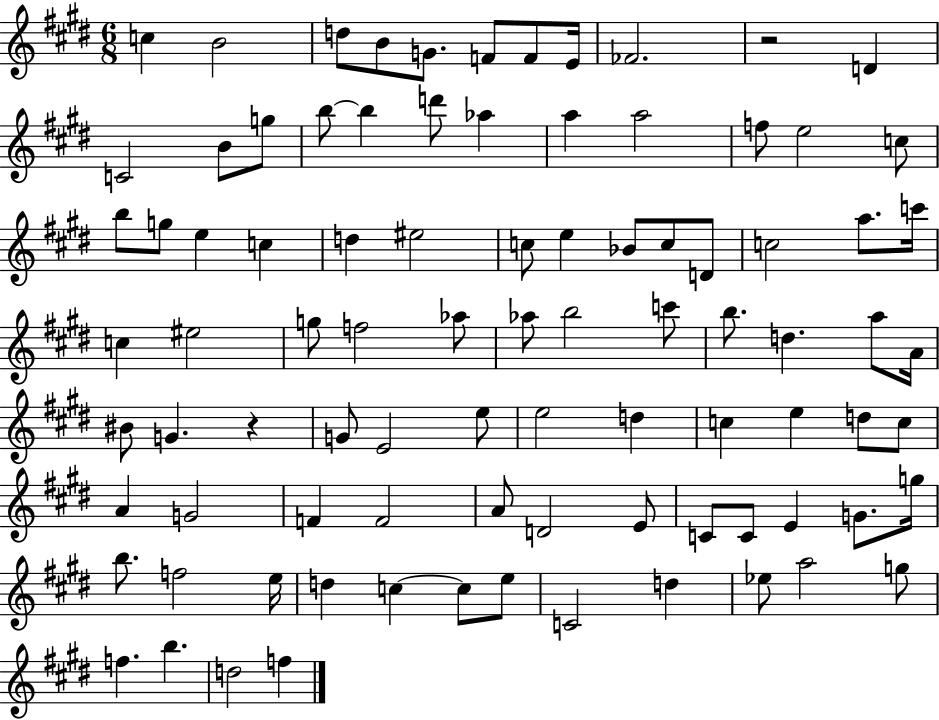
C5/q B4/h D5/e B4/e G4/e. F4/e F4/e E4/s Fb4/h. R/h D4/q C4/h B4/e G5/e B5/e B5/q D6/e Ab5/q A5/q A5/h F5/e E5/h C5/e B5/e G5/e E5/q C5/q D5/q E#5/h C5/e E5/q Bb4/e C5/e D4/e C5/h A5/e. C6/s C5/q E#5/h G5/e F5/h Ab5/e Ab5/e B5/h C6/e B5/e. D5/q. A5/e A4/s B#4/e G4/q. R/q G4/e E4/h E5/e E5/h D5/q C5/q E5/q D5/e C5/e A4/q G4/h F4/q F4/h A4/e D4/h E4/e C4/e C4/e E4/q G4/e. G5/s B5/e. F5/h E5/s D5/q C5/q C5/e E5/e C4/h D5/q Eb5/e A5/h G5/e F5/q. B5/q. D5/h F5/q